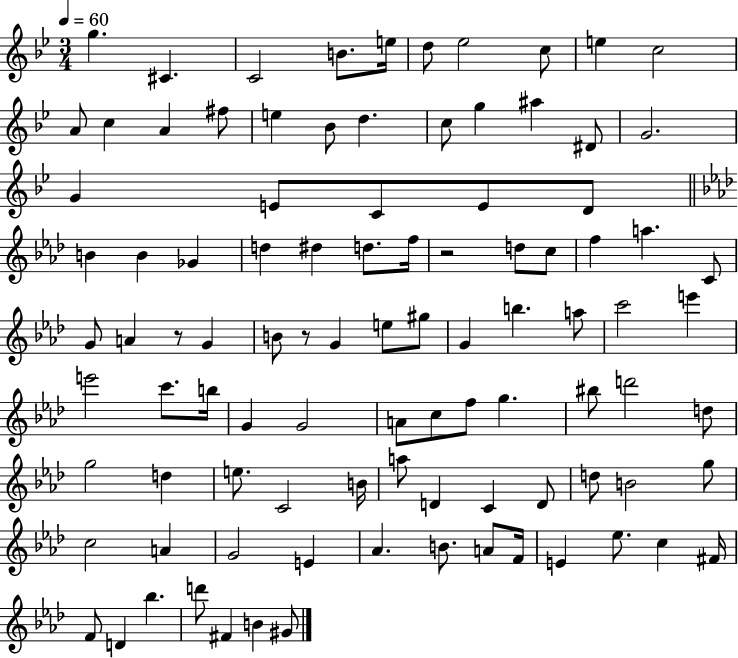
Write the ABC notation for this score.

X:1
T:
M:3/4
L:1/8
Q:1/4=60
K:Bb
g3 ^C3 | C4 =B3/2 =e/2 | d e4 c | =e2 c4 |
A c2 A2 ^f | =e2 B d3 | c g2 ^a2 ^D | G6 |
G2 =E C =E D ||
K:Fm
=B2 =B2 _G2 | =d2 ^d2 =d3/2 f/2 | z4 =d c | f2 =a3 C |
G =A2 z G2 | =B z G2 =e ^g | G2 =b3 =a | c'4 =e'2 |
=e'4 c'3/2 =b/2 | G2 G4 | =A c f g3 | ^b =d'4 =d |
g4 =d2 | =e3/2 C4 =B/2 | =a =D2 C2 =D | =d =B4 g |
c4 =A2 | G4 =E2 | A3 =B3/2 =A F/2 | =E2 _e3/2 c2 ^F/2 |
F =D2 b3 | =d' ^F2 =B2 ^G |]